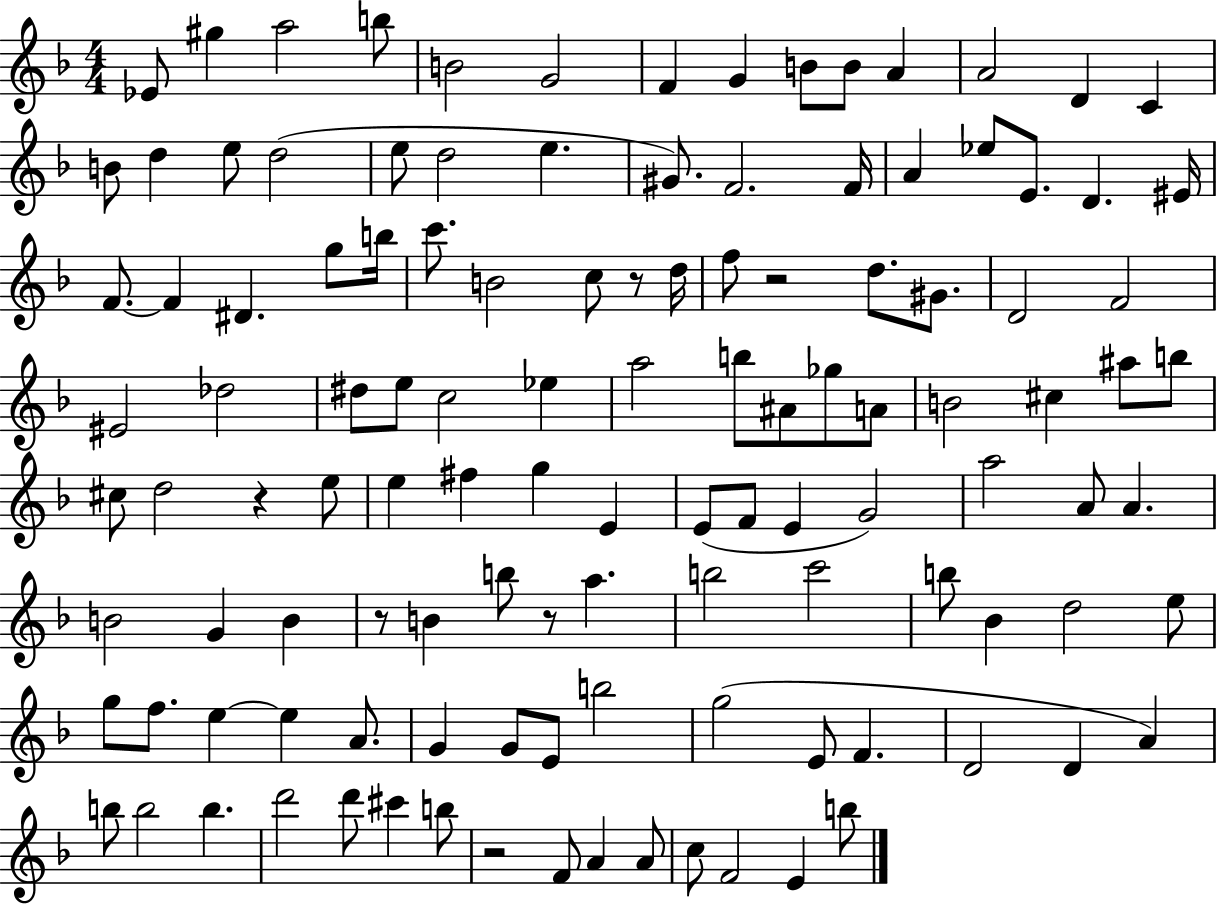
X:1
T:
M:4/4
L:1/8
K:F
_E ^g2 a4 =b | =B4 G4 | F2 G2 =B =B A2 | A4 D2 C2 |
=B d2 e (d4 | e d4 e3 | ^G3/2) F6 F/2 | A2 _e =E3/2 D3 ^E/2 |
F3/2- F2 ^D3 g =b/2 | c'3/2 =B4 c z d/2 | f z4 d3/2 ^G3/2 | D4 F4 |
^E4 _d4 | ^d e c4 _e2 | a4 =b ^A _g =A | =B4 ^c2 ^a =b |
^c d4 z2 e | e2 ^f2 g2 E2 | (E F E2 G4) | a4 A A3 |
=B4 G2 =B2 | z =B2 =b z a3 | =b4 c'4 | =b _B2 d4 e |
g f3/2 e2- e2 A3/2 | G2 G E =b4 | (g4 E F3 | D4 D2 A2) |
=b =b4 =b3 | d'4 d' ^c'2 =b | z4 F A2 A | c F4 E2 =b |]